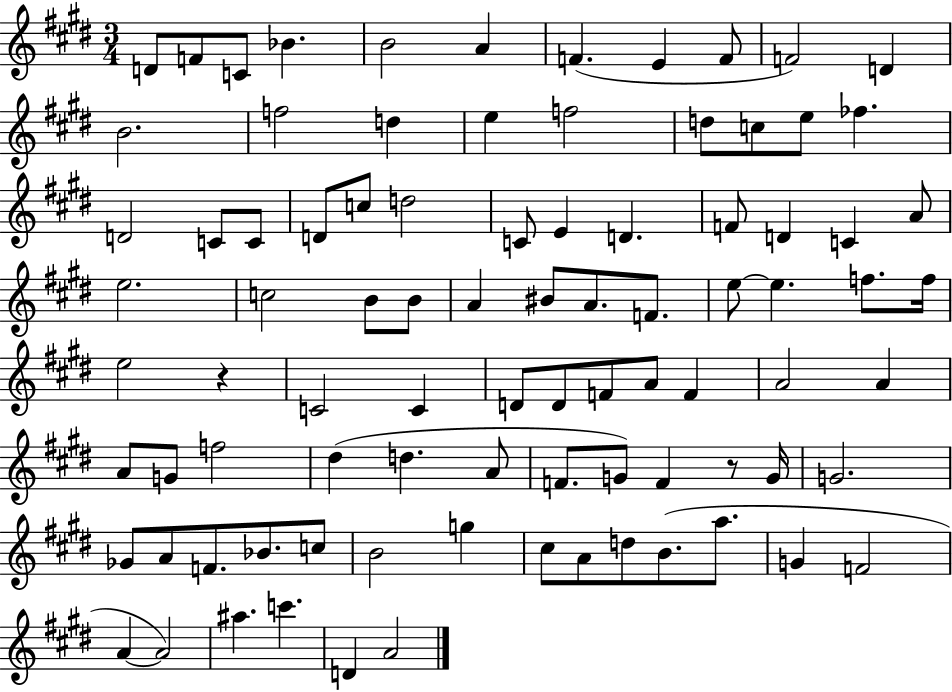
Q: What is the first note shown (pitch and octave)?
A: D4